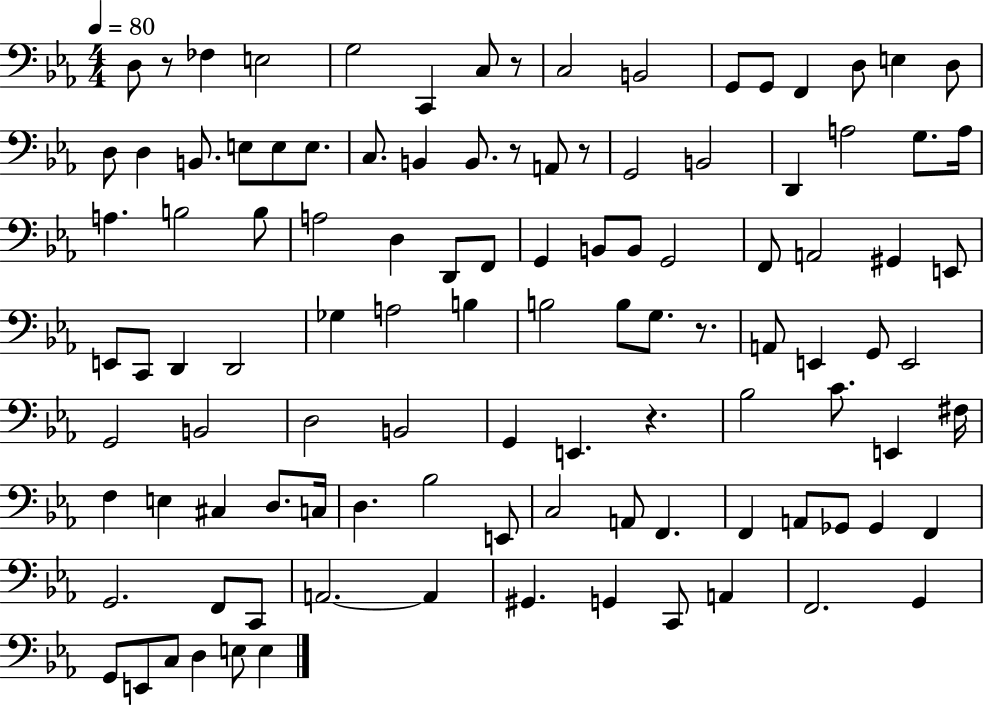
D3/e R/e Fb3/q E3/h G3/h C2/q C3/e R/e C3/h B2/h G2/e G2/e F2/q D3/e E3/q D3/e D3/e D3/q B2/e. E3/e E3/e E3/e. C3/e. B2/q B2/e. R/e A2/e R/e G2/h B2/h D2/q A3/h G3/e. A3/s A3/q. B3/h B3/e A3/h D3/q D2/e F2/e G2/q B2/e B2/e G2/h F2/e A2/h G#2/q E2/e E2/e C2/e D2/q D2/h Gb3/q A3/h B3/q B3/h B3/e G3/e. R/e. A2/e E2/q G2/e E2/h G2/h B2/h D3/h B2/h G2/q E2/q. R/q. Bb3/h C4/e. E2/q F#3/s F3/q E3/q C#3/q D3/e. C3/s D3/q. Bb3/h E2/e C3/h A2/e F2/q. F2/q A2/e Gb2/e Gb2/q F2/q G2/h. F2/e C2/e A2/h. A2/q G#2/q. G2/q C2/e A2/q F2/h. G2/q G2/e E2/e C3/e D3/q E3/e E3/q